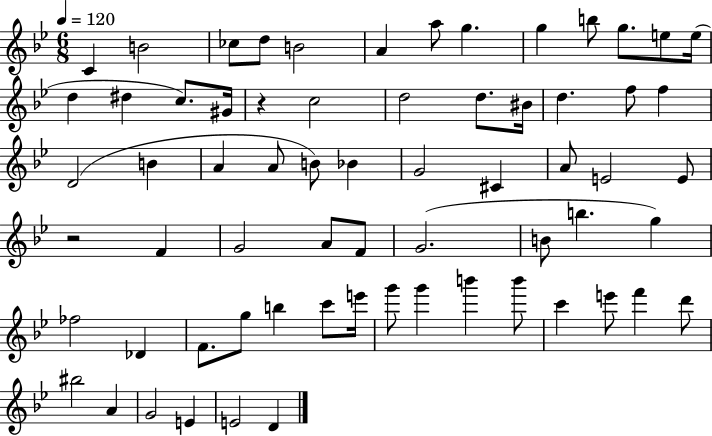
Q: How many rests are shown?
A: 2